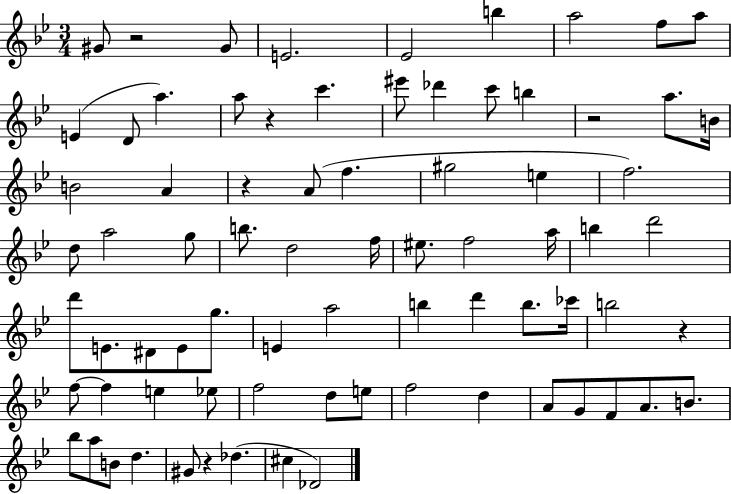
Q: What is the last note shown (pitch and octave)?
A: Db4